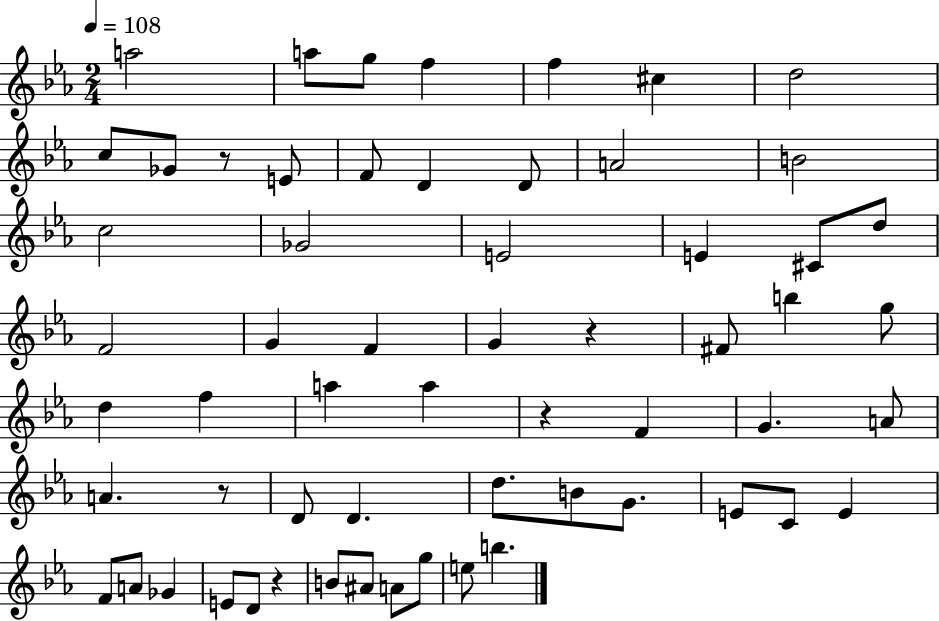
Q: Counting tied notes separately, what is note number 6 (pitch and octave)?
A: C#5